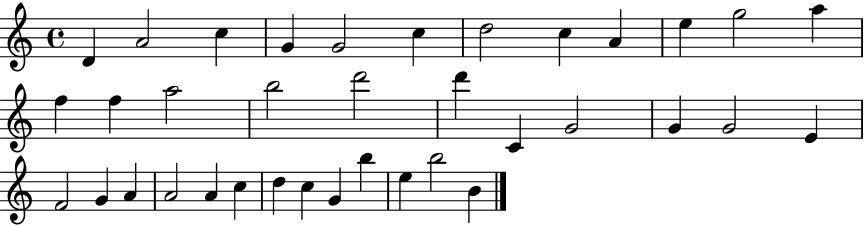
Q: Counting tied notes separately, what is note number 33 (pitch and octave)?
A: B5